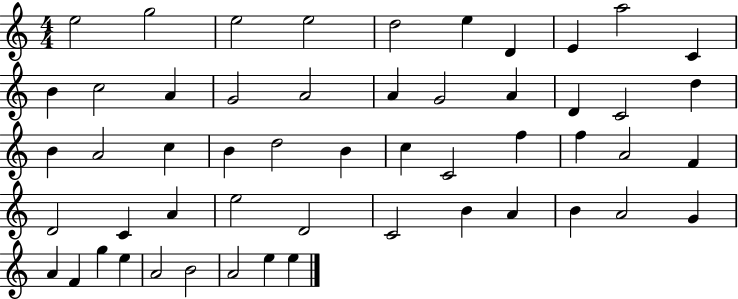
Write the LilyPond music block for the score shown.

{
  \clef treble
  \numericTimeSignature
  \time 4/4
  \key c \major
  e''2 g''2 | e''2 e''2 | d''2 e''4 d'4 | e'4 a''2 c'4 | \break b'4 c''2 a'4 | g'2 a'2 | a'4 g'2 a'4 | d'4 c'2 d''4 | \break b'4 a'2 c''4 | b'4 d''2 b'4 | c''4 c'2 f''4 | f''4 a'2 f'4 | \break d'2 c'4 a'4 | e''2 d'2 | c'2 b'4 a'4 | b'4 a'2 g'4 | \break a'4 f'4 g''4 e''4 | a'2 b'2 | a'2 e''4 e''4 | \bar "|."
}